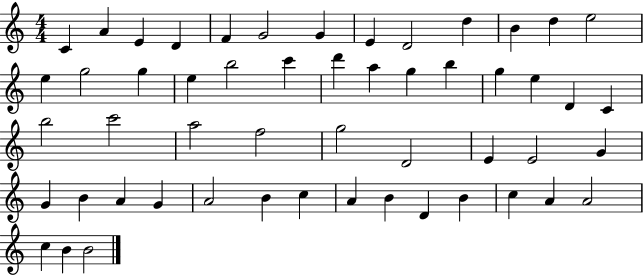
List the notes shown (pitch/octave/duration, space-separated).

C4/q A4/q E4/q D4/q F4/q G4/h G4/q E4/q D4/h D5/q B4/q D5/q E5/h E5/q G5/h G5/q E5/q B5/h C6/q D6/q A5/q G5/q B5/q G5/q E5/q D4/q C4/q B5/h C6/h A5/h F5/h G5/h D4/h E4/q E4/h G4/q G4/q B4/q A4/q G4/q A4/h B4/q C5/q A4/q B4/q D4/q B4/q C5/q A4/q A4/h C5/q B4/q B4/h